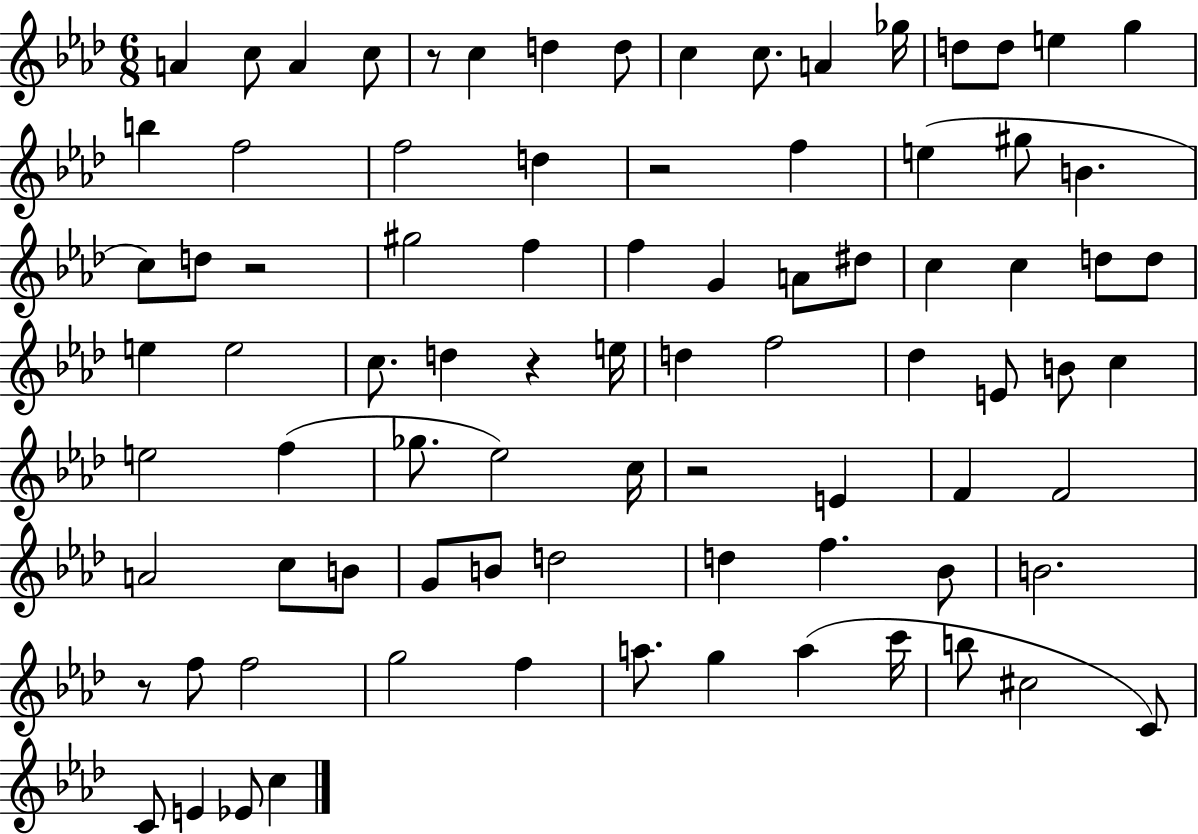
A4/q C5/e A4/q C5/e R/e C5/q D5/q D5/e C5/q C5/e. A4/q Gb5/s D5/e D5/e E5/q G5/q B5/q F5/h F5/h D5/q R/h F5/q E5/q G#5/e B4/q. C5/e D5/e R/h G#5/h F5/q F5/q G4/q A4/e D#5/e C5/q C5/q D5/e D5/e E5/q E5/h C5/e. D5/q R/q E5/s D5/q F5/h Db5/q E4/e B4/e C5/q E5/h F5/q Gb5/e. Eb5/h C5/s R/h E4/q F4/q F4/h A4/h C5/e B4/e G4/e B4/e D5/h D5/q F5/q. Bb4/e B4/h. R/e F5/e F5/h G5/h F5/q A5/e. G5/q A5/q C6/s B5/e C#5/h C4/e C4/e E4/q Eb4/e C5/q